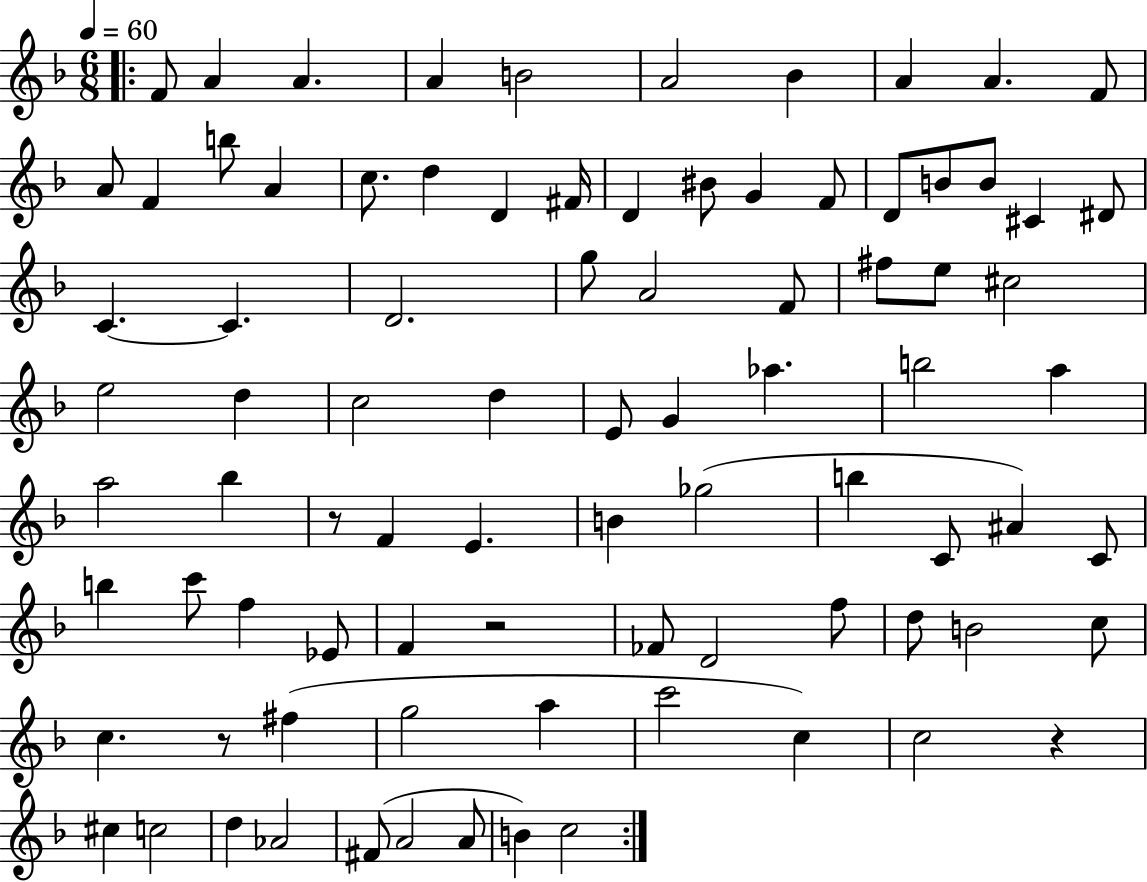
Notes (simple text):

F4/e A4/q A4/q. A4/q B4/h A4/h Bb4/q A4/q A4/q. F4/e A4/e F4/q B5/e A4/q C5/e. D5/q D4/q F#4/s D4/q B#4/e G4/q F4/e D4/e B4/e B4/e C#4/q D#4/e C4/q. C4/q. D4/h. G5/e A4/h F4/e F#5/e E5/e C#5/h E5/h D5/q C5/h D5/q E4/e G4/q Ab5/q. B5/h A5/q A5/h Bb5/q R/e F4/q E4/q. B4/q Gb5/h B5/q C4/e A#4/q C4/e B5/q C6/e F5/q Eb4/e F4/q R/h Fb4/e D4/h F5/e D5/e B4/h C5/e C5/q. R/e F#5/q G5/h A5/q C6/h C5/q C5/h R/q C#5/q C5/h D5/q Ab4/h F#4/e A4/h A4/e B4/q C5/h